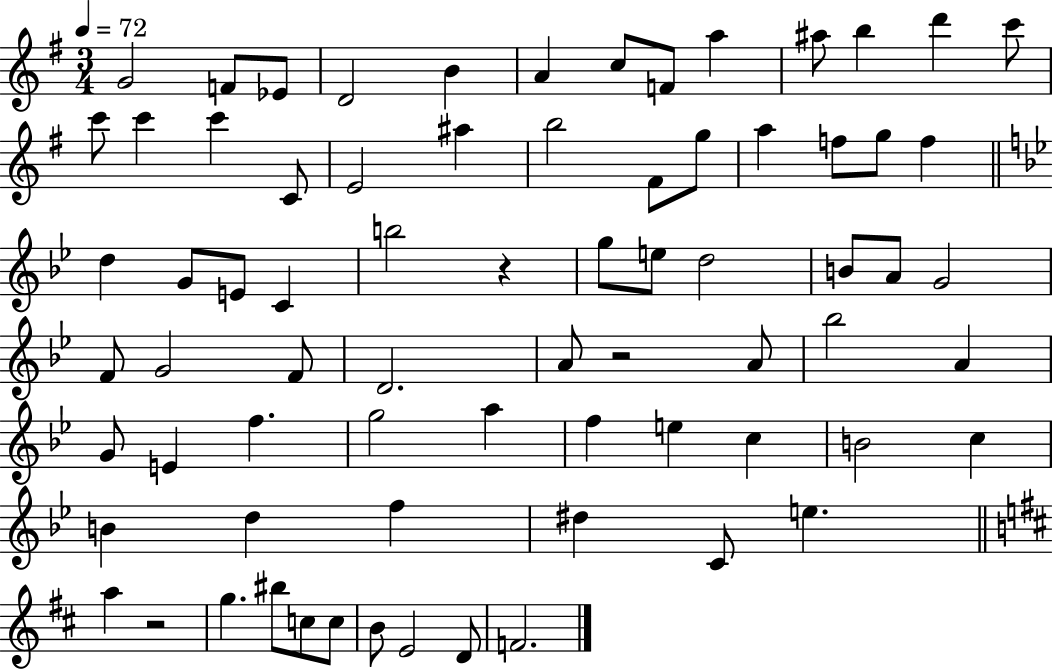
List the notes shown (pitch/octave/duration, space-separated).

G4/h F4/e Eb4/e D4/h B4/q A4/q C5/e F4/e A5/q A#5/e B5/q D6/q C6/e C6/e C6/q C6/q C4/e E4/h A#5/q B5/h F#4/e G5/e A5/q F5/e G5/e F5/q D5/q G4/e E4/e C4/q B5/h R/q G5/e E5/e D5/h B4/e A4/e G4/h F4/e G4/h F4/e D4/h. A4/e R/h A4/e Bb5/h A4/q G4/e E4/q F5/q. G5/h A5/q F5/q E5/q C5/q B4/h C5/q B4/q D5/q F5/q D#5/q C4/e E5/q. A5/q R/h G5/q. B#5/e C5/e C5/e B4/e E4/h D4/e F4/h.